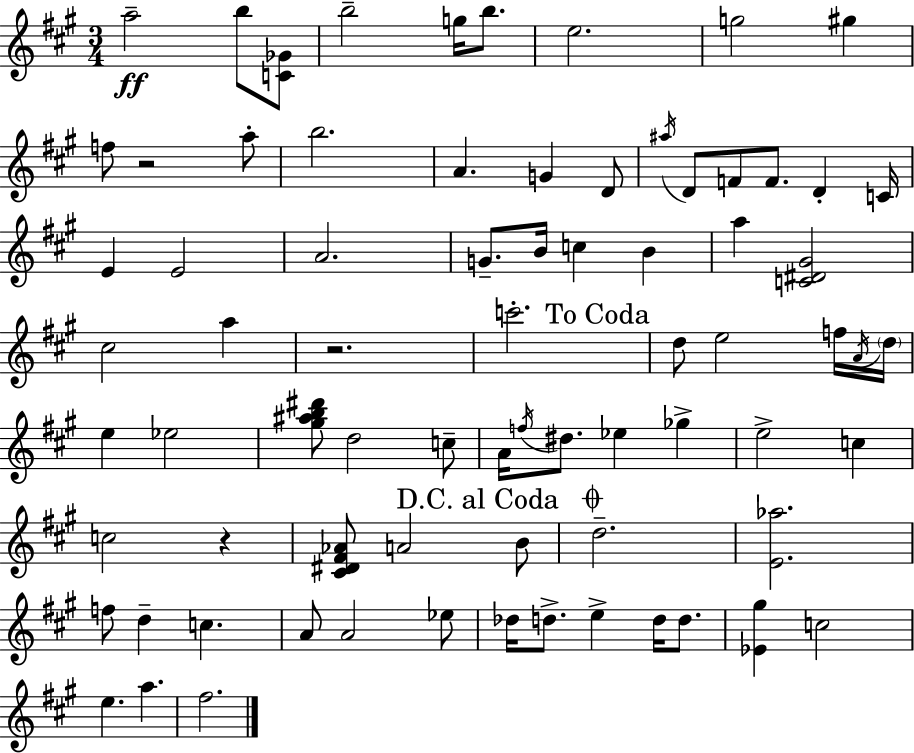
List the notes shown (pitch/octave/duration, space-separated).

A5/h B5/e [C4,Gb4]/e B5/h G5/s B5/e. E5/h. G5/h G#5/q F5/e R/h A5/e B5/h. A4/q. G4/q D4/e {A#5/s} D4/e F4/e F4/e. D4/q C4/s E4/q E4/h A4/h. G4/e. B4/s C5/q B4/q A5/q [C4,D#4,G#4]/h C#5/h A5/q R/h. C6/h. D5/e E5/h F5/s {A4/s} D5/s E5/q Eb5/h [G#5,A#5,B5,D#6]/e D5/h C5/e A4/s {F5/s} D#5/e. Eb5/q Gb5/q E5/h C5/q C5/h R/q [C#4,D#4,F#4,Ab4]/e A4/h B4/e D5/h. [E4,Ab5]/h. F5/e D5/q C5/q. A4/e A4/h Eb5/e Db5/s D5/e. E5/q D5/s D5/e. [Eb4,G#5]/q C5/h E5/q. A5/q. F#5/h.